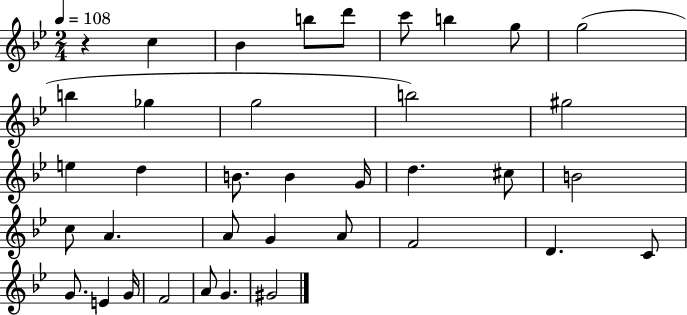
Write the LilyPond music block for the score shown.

{
  \clef treble
  \numericTimeSignature
  \time 2/4
  \key bes \major
  \tempo 4 = 108
  r4 c''4 | bes'4 b''8 d'''8 | c'''8 b''4 g''8 | g''2( | \break b''4 ges''4 | g''2 | b''2) | gis''2 | \break e''4 d''4 | b'8. b'4 g'16 | d''4. cis''8 | b'2 | \break c''8 a'4. | a'8 g'4 a'8 | f'2 | d'4. c'8 | \break g'8. e'4 g'16 | f'2 | a'8 g'4. | gis'2 | \break \bar "|."
}